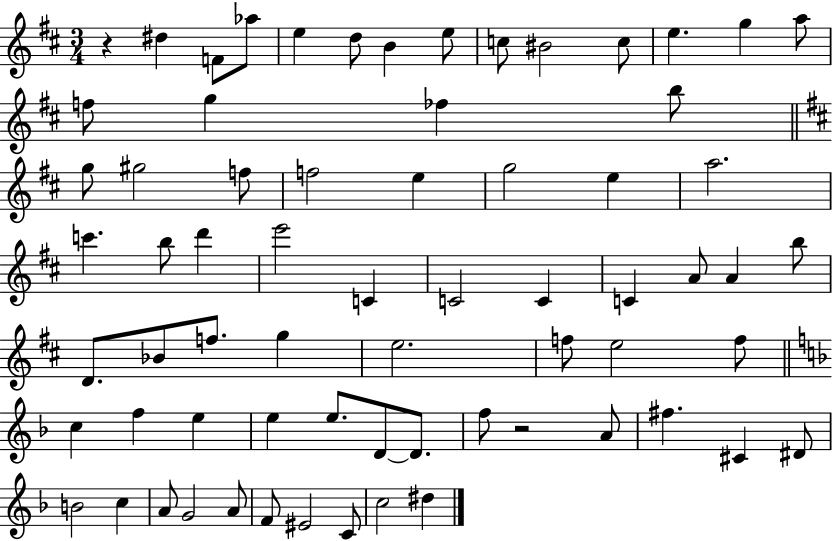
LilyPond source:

{
  \clef treble
  \numericTimeSignature
  \time 3/4
  \key d \major
  r4 dis''4 f'8 aes''8 | e''4 d''8 b'4 e''8 | c''8 bis'2 c''8 | e''4. g''4 a''8 | \break f''8 g''4 fes''4 b''8 | \bar "||" \break \key d \major g''8 gis''2 f''8 | f''2 e''4 | g''2 e''4 | a''2. | \break c'''4. b''8 d'''4 | e'''2 c'4 | c'2 c'4 | c'4 a'8 a'4 b''8 | \break d'8. bes'8 f''8. g''4 | e''2. | f''8 e''2 f''8 | \bar "||" \break \key f \major c''4 f''4 e''4 | e''4 e''8. d'8~ d'8. | f''8 r2 a'8 | fis''4. cis'4 dis'8 | \break b'2 c''4 | a'8 g'2 a'8 | f'8 eis'2 c'8 | c''2 dis''4 | \break \bar "|."
}